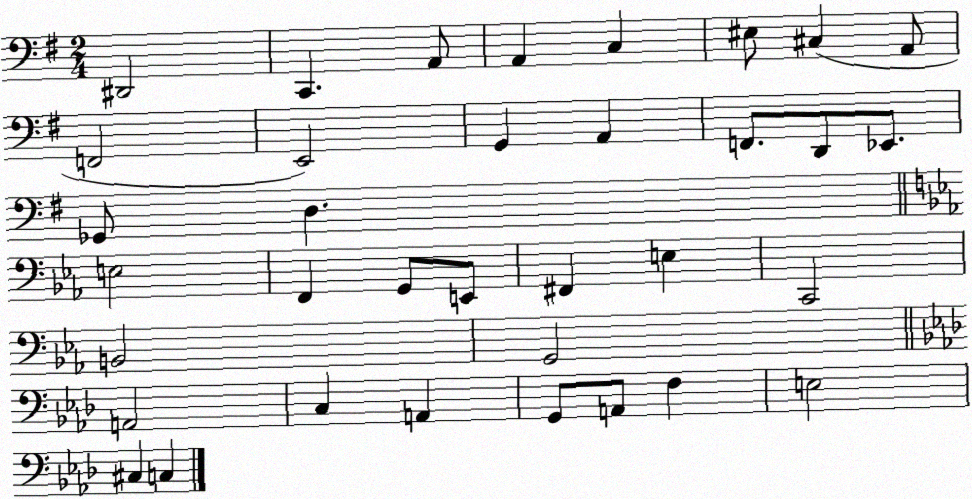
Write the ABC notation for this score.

X:1
T:
M:2/4
L:1/8
K:G clef=bass
^D,,4 | C,,3 A,, | A,,2 C,2 | ^E, (^C,2 A,, |
=F,,4 | E,,4) | G,,2 A,,2 | =F,,3/2 D,, _E,,3/2 |
_G,, D,3 ||
K:Cm clef=bass
=E,4 | F,,2 G,, =E,, | ^F,,2 =E,2 | C,,4 |
=B,,4 | G,,4 ||
K:Fm clef=bass
=A,,4 | C,2 =A,,2 | G,, =A,, F,2 | =E,4 |
^C,2 =C,2 |]